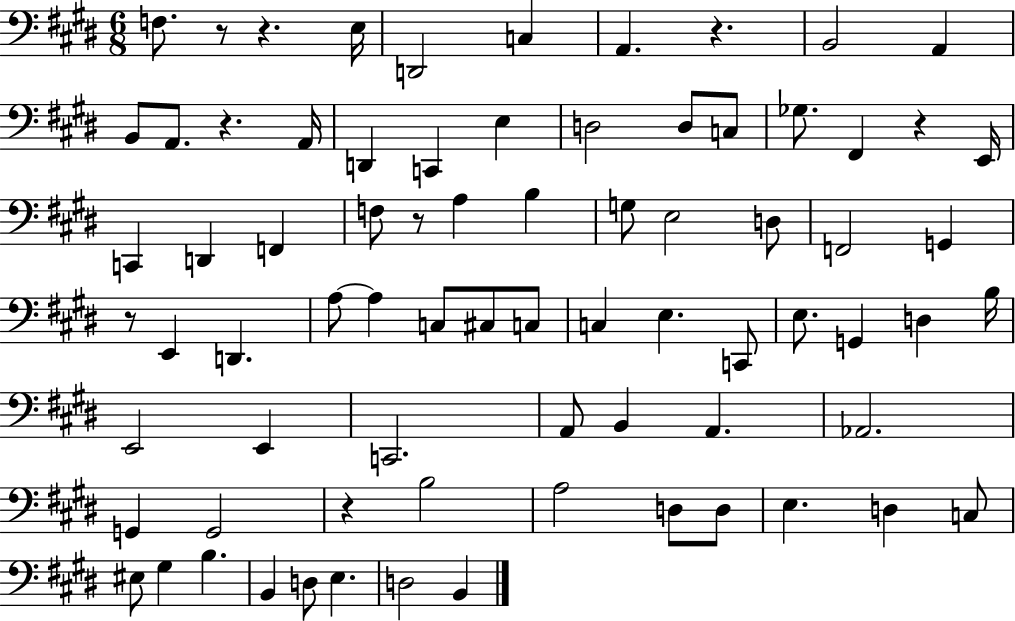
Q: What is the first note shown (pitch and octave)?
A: F3